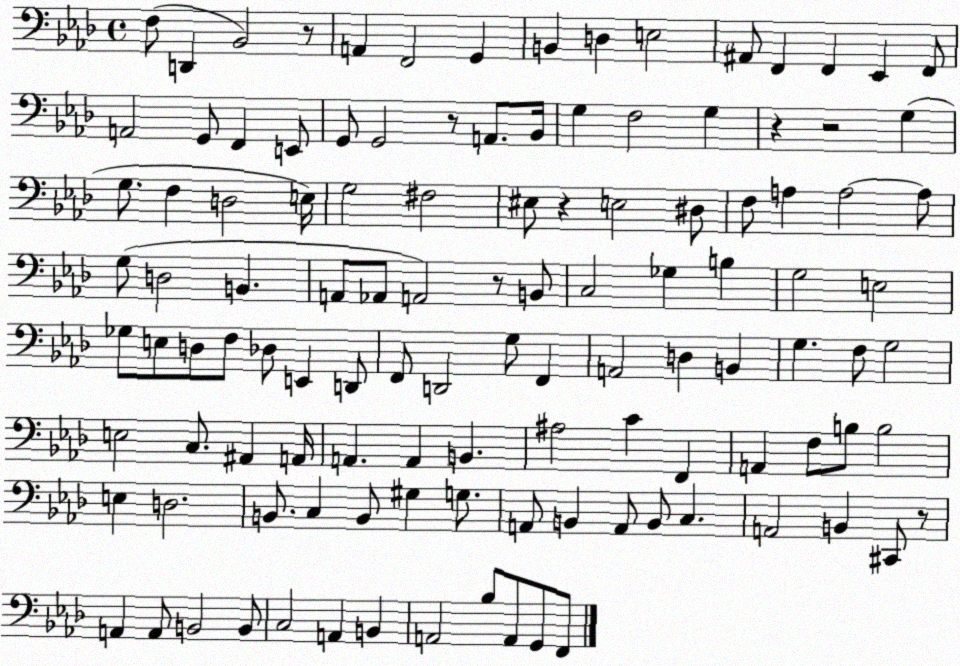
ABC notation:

X:1
T:
M:C
L:1/8
K:Ab clef=bass
(F, =D,,2 B,,4) z | =A,,2 F,,4 G,,2 | =B,,2 =D,2 =E,4 | ^A,, F,,2 F,,2 E,,2 F,, |
=A,,4 G,, F,,2 =E,, | G,, G,,4 z =A,,3/2 B,,/2 | G,2 F,4 G,2 | z2 z4 (G,2 |
G,3/2 F,2 =D,4 =E,/2) | G,4 ^F,4 | ^E, z2 =E,4 ^D, | F, =A,2 =A,4- =A, |
(G, =D,4 =B,,3 | =A,, _A,, =A,,4) z =B,, | C,4 _G,2 =B,2 | G,4 =E,4 |
_G, =E, =D, F, _D, =E,,2 =D,, | F,, =D,,4 G, F,,2 | =A,,4 =D,2 =B,,2 | G,3 F, G,4 |
=E,4 C,3/2 ^A,,2 =A,,/2 | =A,,3 =A,,2 =B,,3 | ^A,4 C2 F,,2 | =A,,2 F, =B, =B,4 |
=E,2 =D,6 | =B,,3/2 C,2 =B,, ^G,2 =G,3/2 | =A,, =B,,2 =A,, =B,, C,3 | =A,,4 =B,,2 ^C,, z |
=A,,2 =A,, =B,,4 =B,, | C,4 =A,,2 =B,,2 | =A,,4 B, =A,, G,, F,, |]